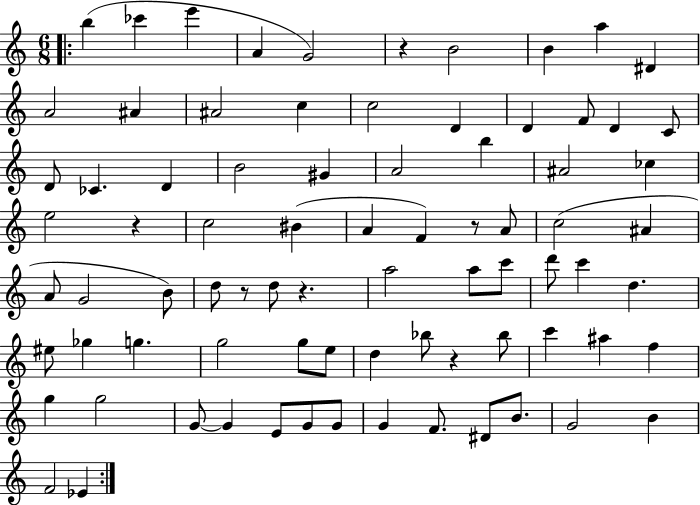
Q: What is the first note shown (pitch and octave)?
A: B5